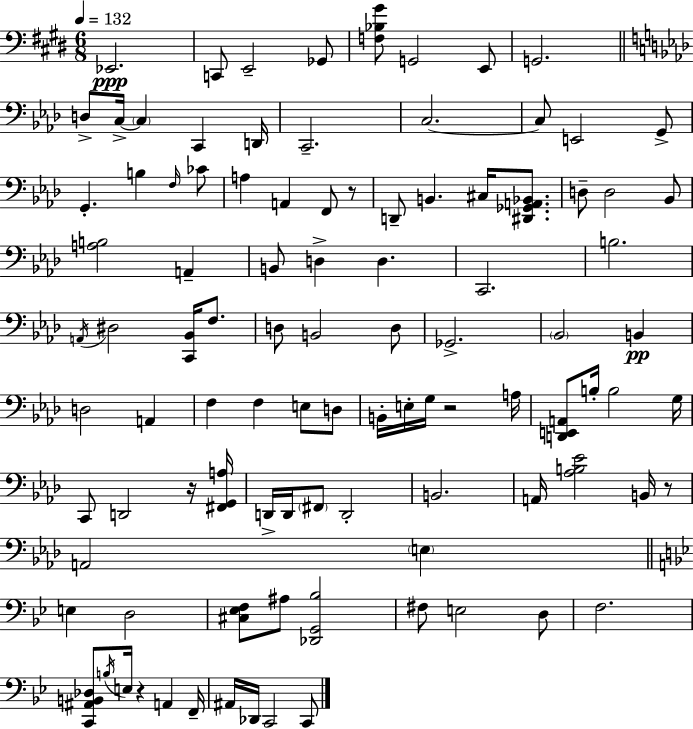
{
  \clef bass
  \numericTimeSignature
  \time 6/8
  \key e \major
  \tempo 4 = 132
  ees,2.\ppp | c,8 e,2-- ges,8 | <f bes gis'>8 g,2 e,8 | g,2. | \break \bar "||" \break \key aes \major d8-> c16->~ \parenthesize c4 c,4 d,16 | c,2.-- | c2.~ | c8 e,2 g,8-> | \break g,4.-. b4 \grace { f16 } ces'8 | a4 a,4 f,8 r8 | d,8-- b,4. cis16 <dis, ges, a, bes,>8. | d8-- d2 bes,8 | \break <a b>2 a,4-- | b,8 d4-> d4. | c,2. | b2. | \break \acciaccatura { a,16 } dis2 <c, bes,>16 f8. | d8 b,2 d8 | ges,2.-> | \parenthesize bes,2 b,4\pp | \break d2 a,4 | f4 f4 e8 d8 | b,16-. e16-. g16 r2 a16 | <d, e, a,>8 b16-. b2 g16 | \break c,8 d,2 r16 <fis, g, a>16 | d,16-> d,16 \parenthesize fis,8 d,2-. | b,2. | a,16 <aes b ees'>2 b,16 r8 | \break a,2 \parenthesize e4 | \bar "||" \break \key bes \major e4 d2 | <cis ees f>8 ais8 <des, g, bes>2 | fis8 e2 d8 | f2. | \break <c, ais, b, des>8 \acciaccatura { b16 } e16 r4 a,4 f,16-- | ais,16 des,16 c,2 c,8 | \bar "|."
}